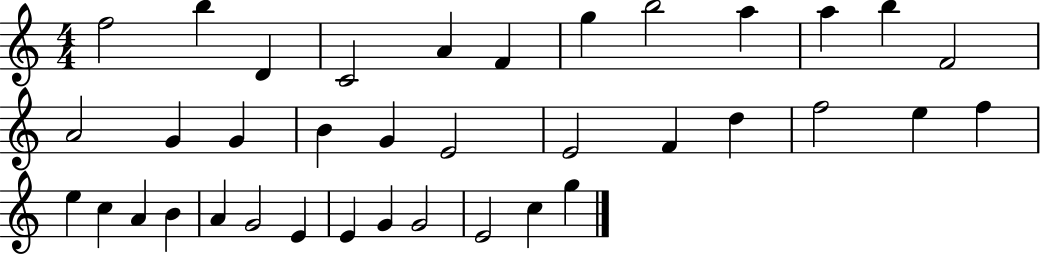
{
  \clef treble
  \numericTimeSignature
  \time 4/4
  \key c \major
  f''2 b''4 d'4 | c'2 a'4 f'4 | g''4 b''2 a''4 | a''4 b''4 f'2 | \break a'2 g'4 g'4 | b'4 g'4 e'2 | e'2 f'4 d''4 | f''2 e''4 f''4 | \break e''4 c''4 a'4 b'4 | a'4 g'2 e'4 | e'4 g'4 g'2 | e'2 c''4 g''4 | \break \bar "|."
}